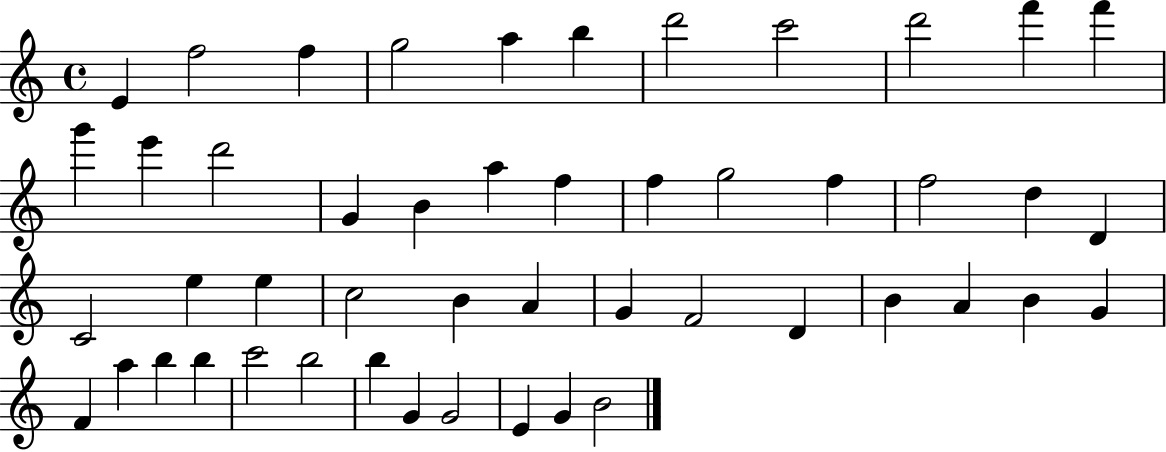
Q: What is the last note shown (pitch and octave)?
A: B4